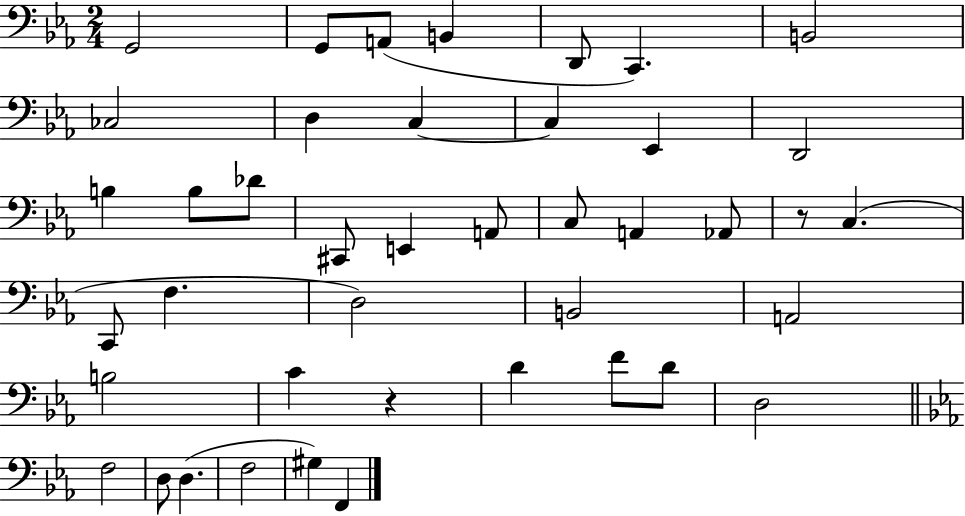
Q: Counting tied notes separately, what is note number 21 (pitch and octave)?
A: A2